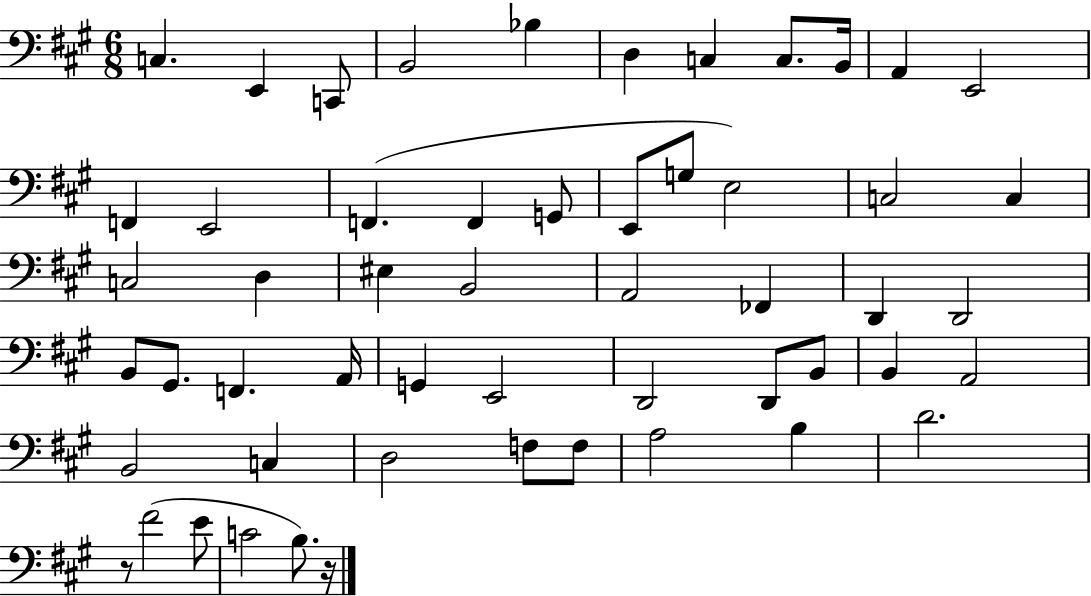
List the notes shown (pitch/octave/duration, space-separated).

C3/q. E2/q C2/e B2/h Bb3/q D3/q C3/q C3/e. B2/s A2/q E2/h F2/q E2/h F2/q. F2/q G2/e E2/e G3/e E3/h C3/h C3/q C3/h D3/q E#3/q B2/h A2/h Fb2/q D2/q D2/h B2/e G#2/e. F2/q. A2/s G2/q E2/h D2/h D2/e B2/e B2/q A2/h B2/h C3/q D3/h F3/e F3/e A3/h B3/q D4/h. R/e F#4/h E4/e C4/h B3/e. R/s